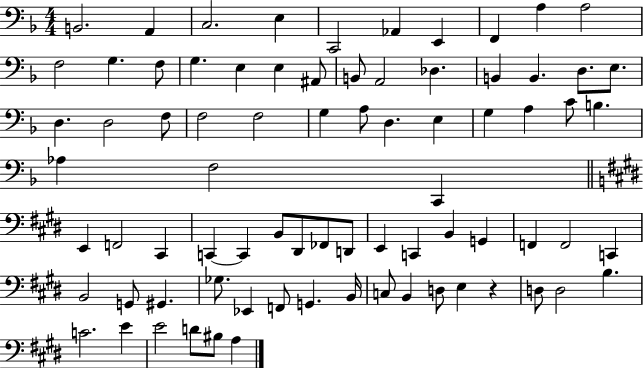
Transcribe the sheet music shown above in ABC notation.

X:1
T:
M:4/4
L:1/8
K:F clef=bass
=B,,6 A,,2 | C,6 E,2 | C,,4 _A,,2 E,,2 | F,,2 A,2 A,4 |
F,4 G,3 F, | G,3 E,2 E,2 ^A,, | =B,, A,,4 _D,3 | =B,,2 =B,,3 D,3/2 E,3/2 |
D,3 D,4 F, | F,4 F,4 | G,2 A, D,3 E,2 | G,2 A,2 C =B,3 |
_A,2 F,4 C,,2 ||
K:E clef=bass
E,,2 =F,,4 C,,2 | =C,,2- =C,,2 B,, D,, _F,, =D,, | E,,2 =C,,2 B,,2 =G,,2 | =F,,2 =F,,4 =C,,2 |
B,,4 =G,, ^G,,3 | _G,3/2 _E,,2 =F,, =G,,3 B,,/2 | =C, B,,2 =D, E,2 z2 | =D, =D,4 B,3 |
=C6 E2 | E4 =D ^B, A,2 |]